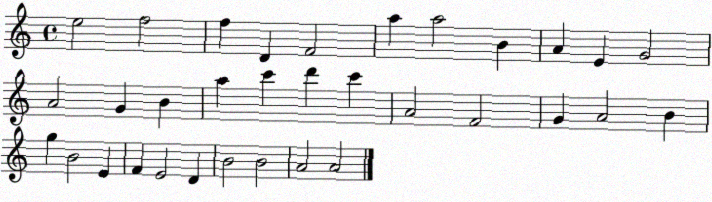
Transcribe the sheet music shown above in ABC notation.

X:1
T:
M:C
L:1/8
K:C
e4 f4 | f2 D2 F4 | a2 a4 B2 | A2 E2 G4 |
A4 G2 B2 | a2 c'2 d'2 c'2 | A4 F4 | G2 A4 B2 |
g2 B4 E2 | F2 E4 D2 | B4 B4 | A4 A4 |]